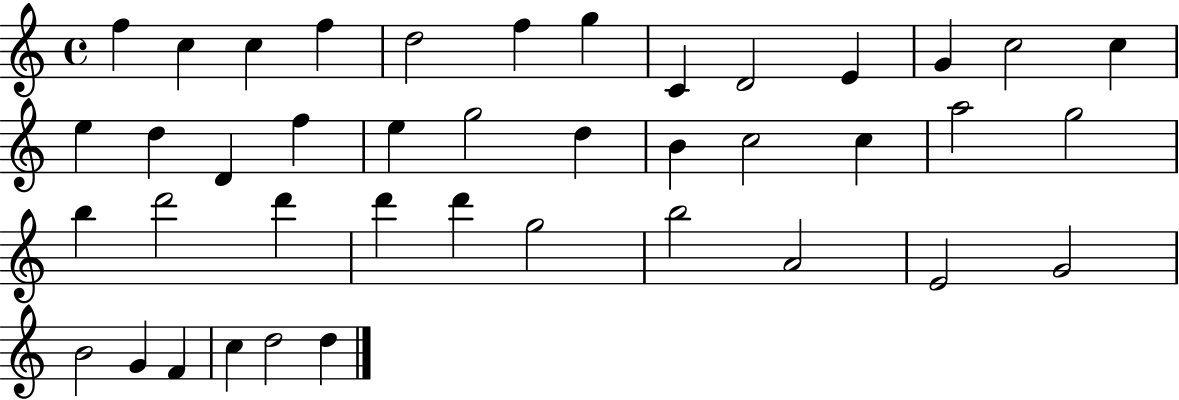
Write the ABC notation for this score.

X:1
T:
M:C
L:1/8
K:C
f2 c2 c2 f2 | d4 f2 g2 | C2 D4 E2 | G2 c4 c2 |
e2 d2 D2 f2 | e2 g4 d2 | B2 c4 c2 | a4 g4 |
b2 d'4 d'2 | d'2 d'2 g4 | b4 A4 | E4 G4 |
B4 G2 F2 | c2 d4 d2 |]